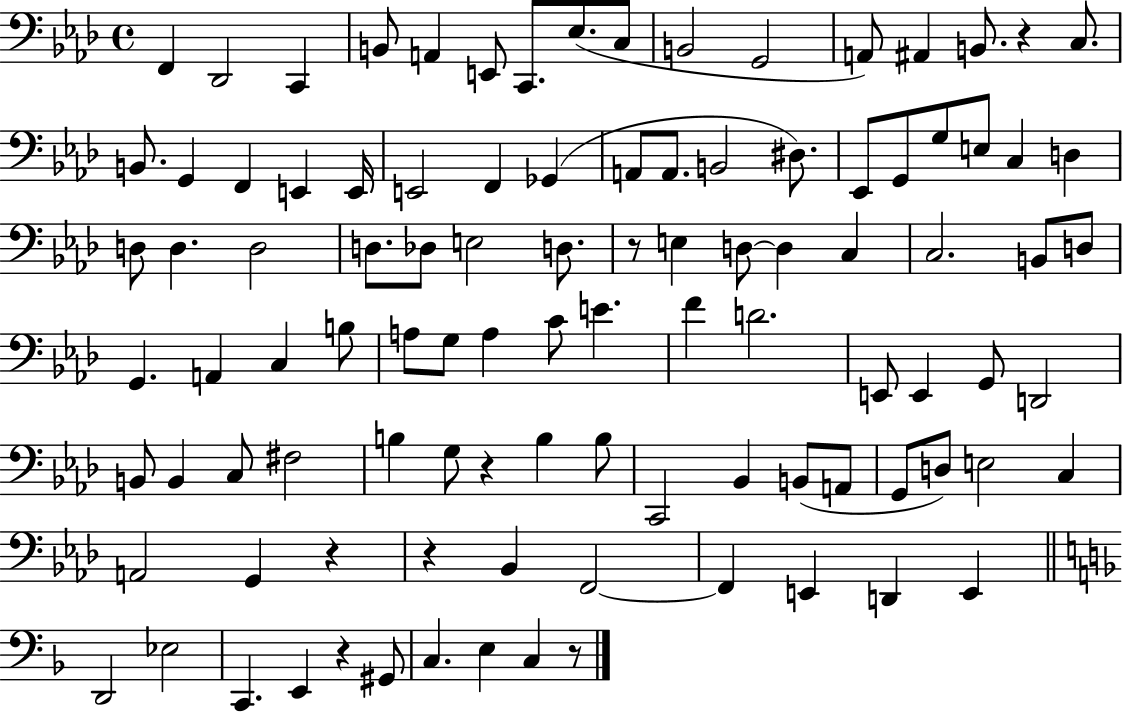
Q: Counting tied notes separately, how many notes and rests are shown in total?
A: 101